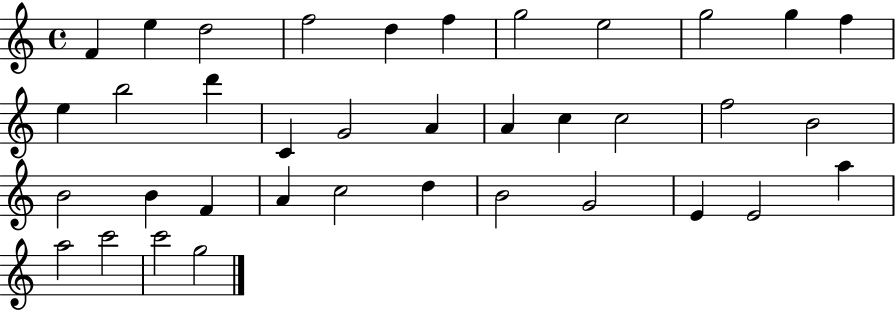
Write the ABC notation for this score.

X:1
T:
M:C
L:1/8
K:C
F2 e2 d4 | f4 d2 f2 | g4 e4 | g4 g2 f2 |
e2 b4 d'2 | C2 G4 A2 | A2 c2 c4 | f4 B4 |
B4 B2 F2 | A2 c4 d2 | B4 G4 | E2 E4 a2 |
a4 c'4 | c'4 g4 |]